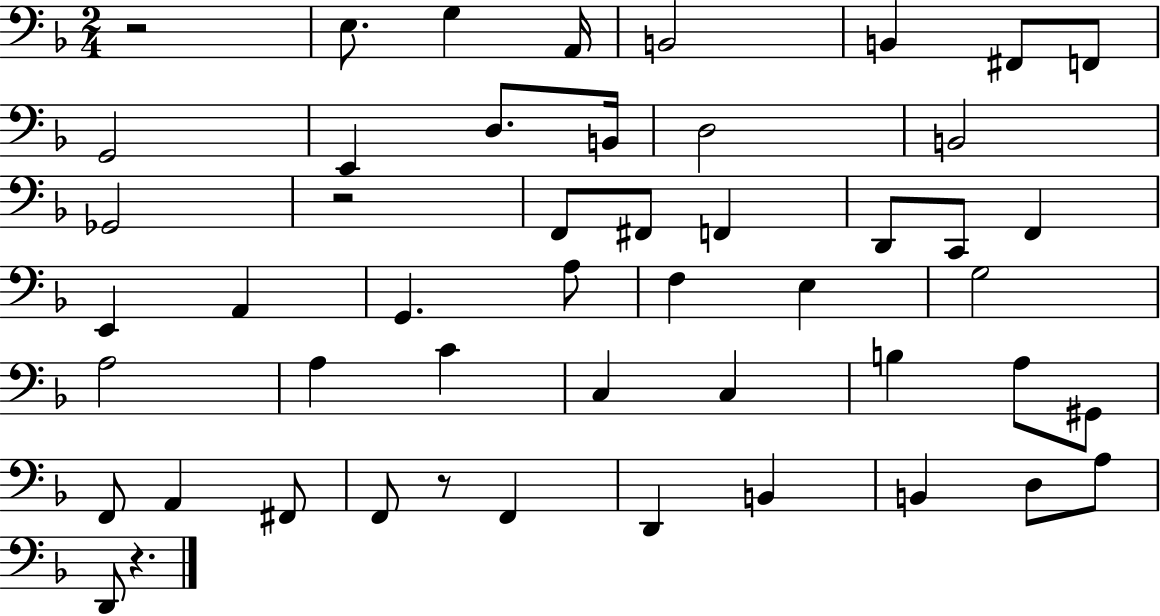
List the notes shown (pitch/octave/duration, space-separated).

R/h E3/e. G3/q A2/s B2/h B2/q F#2/e F2/e G2/h E2/q D3/e. B2/s D3/h B2/h Gb2/h R/h F2/e F#2/e F2/q D2/e C2/e F2/q E2/q A2/q G2/q. A3/e F3/q E3/q G3/h A3/h A3/q C4/q C3/q C3/q B3/q A3/e G#2/e F2/e A2/q F#2/e F2/e R/e F2/q D2/q B2/q B2/q D3/e A3/e D2/e R/q.